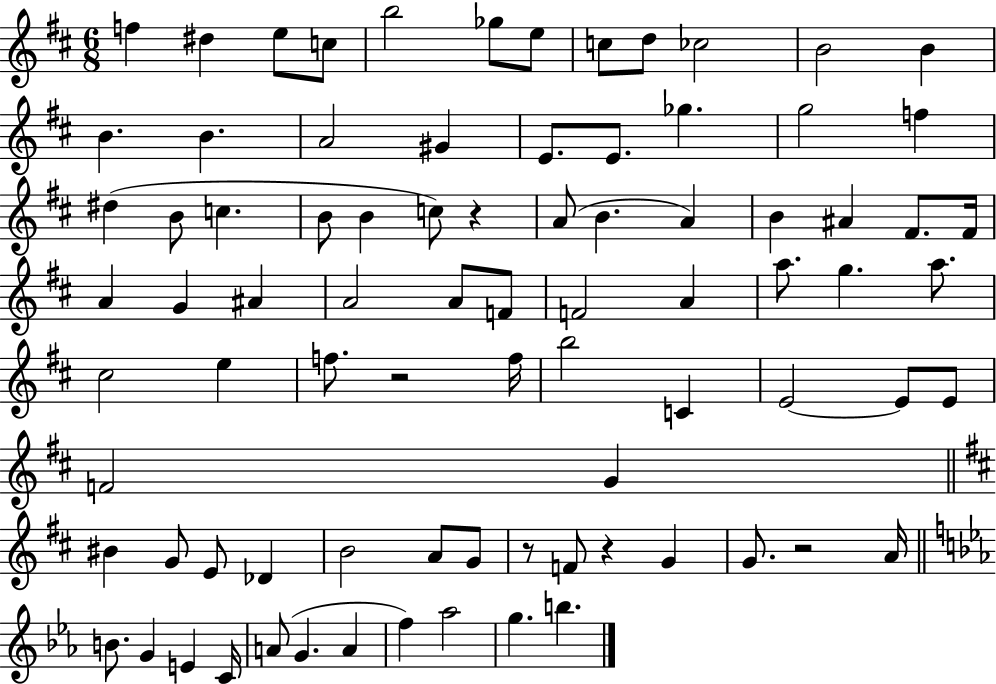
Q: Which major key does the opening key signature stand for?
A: D major